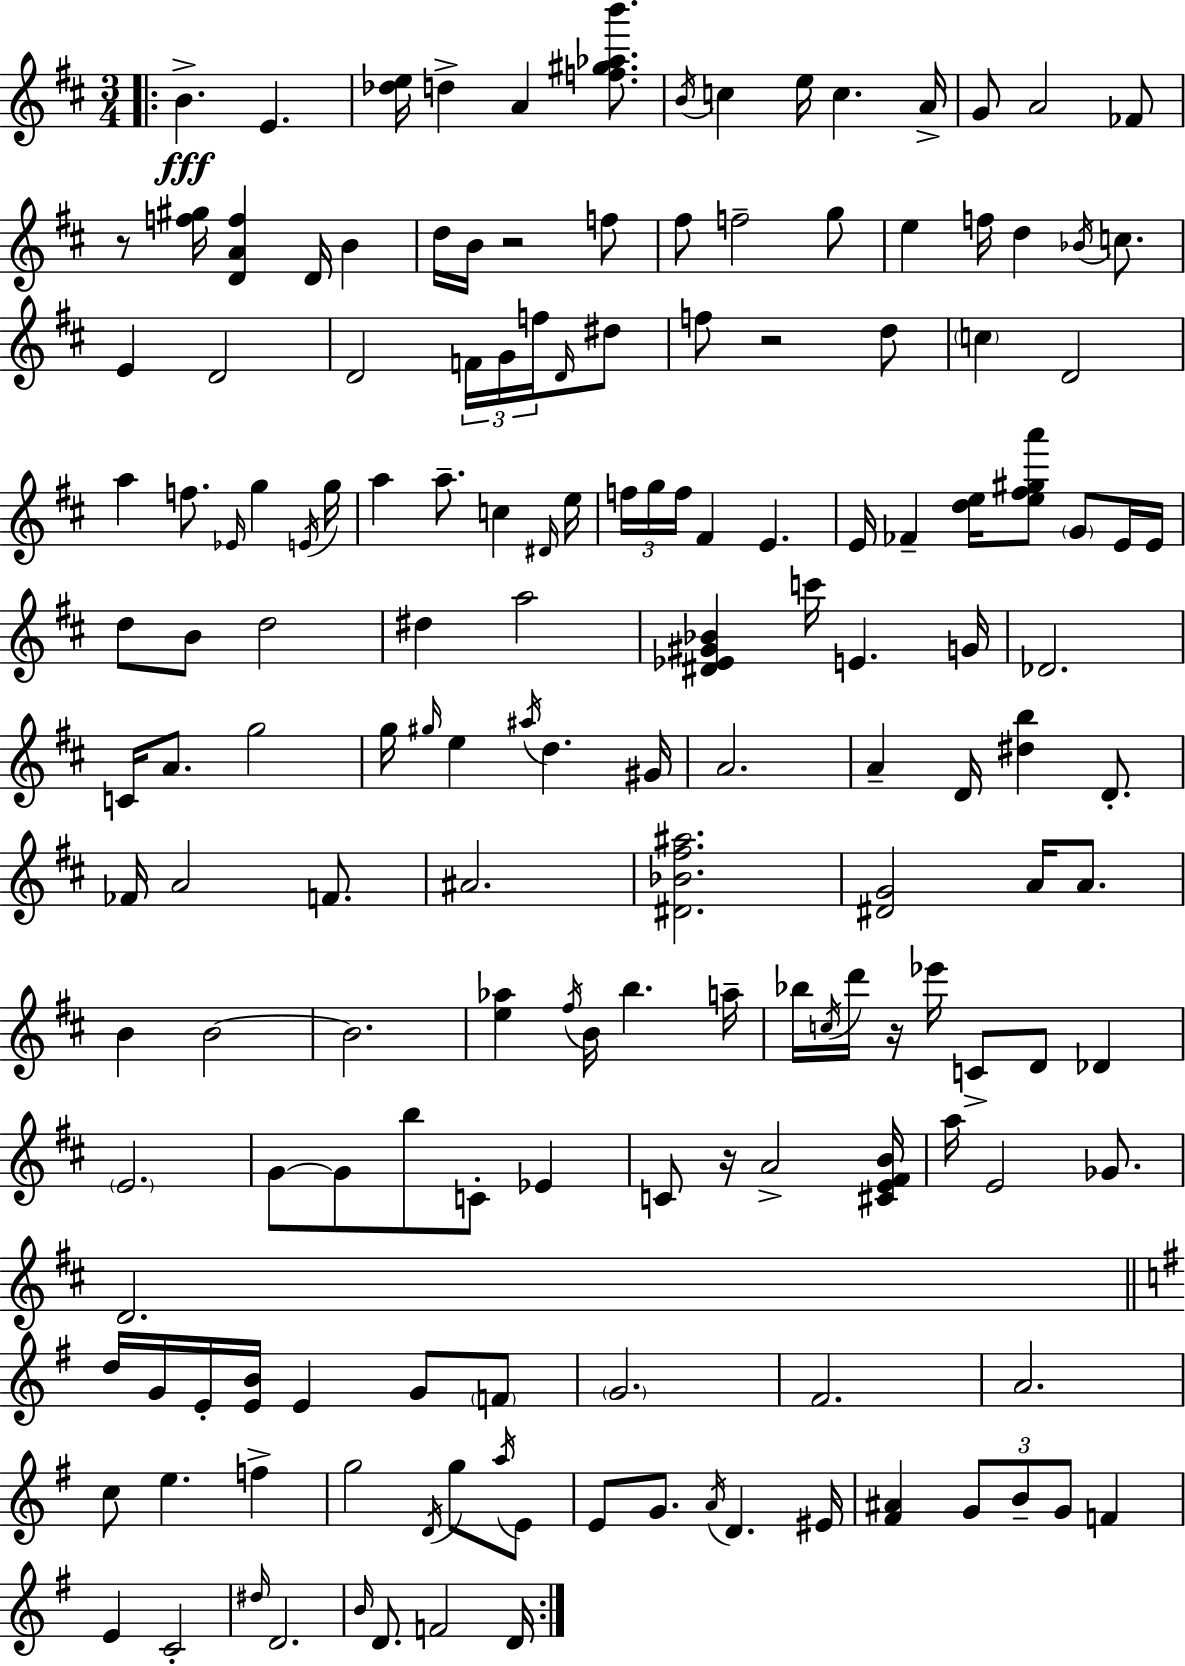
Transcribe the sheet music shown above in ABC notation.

X:1
T:
M:3/4
L:1/8
K:D
|: !fff!!accent!B3 E3 | [_de]/2 !accent!=d2 A2 [=f^g_ab']3/2 | {/B/2} =c2 e/2 =c3 !accent!A/2 | G A4 _F |
z [=f^g]/2 [DA=f]2 D/2 B2 | d/2 B/2 z4 =f | f !tenuto!=f4 g | e2 =f/2 d2 {/_B/2} =c3/2 |
E2 D4 | D4 (3=F/2 G/2 =f/2 {D/2} ^d | =f z4 d | =c2 D4 |
a2 =f3/2 {_E/2} g2 {/=E/2} g/2 | a2 !tenuto!a3/2 =c2 {^D/2} e/2 | (3=f/2 g/2 =f/2 ^F2 E3 | E/2 !tenuto!_F2 [de]/2 [e^f^ga'] =G E/2 E/2 |
d B d4 | ^d2 a4 | [^D_E^G_B]2 =c'/2 =E3 =G/2 | _D6 |
=C/2 A3/2 g4 | g/2 {^g/2} e2 {/^a/2} d3 ^G/2 | A6 | !tenuto!A2 D/2 [^db]2 .=D3/2 |
_F/2 A4 =F3/2 | ^A6 | [^D_Bf^a]6 | [^DG]4 A/2 A3/2 |
B2 B4- | B6 | [e_a]2 {/f/2} B/2 b3 !tenuto!=a/2 | _b/2 {/=c/2} d'/2 z/2 _e'/2 !accent!=C D _D2 |
E6 | G- G b .=C _E2 | =C z/2 !accent!A4 [^CEFB]/2 | a/2 E4 _G3/2 |
D6 ||
K:G
d/2 G/2 .E/2 [EB]/2 E2 G =F | G6 | F6 | A6 |
c e3 !accent!=f2 | g4 {/D/2} g {/a/2} E | E G3/2 {/A/2} D3 ^E/2 | [F^A]2 (3G !tenuto!B G =F2 |
E2 .C4 | {^d/2} =D6 | {B/2} D3/2 =F4 D/2 :|